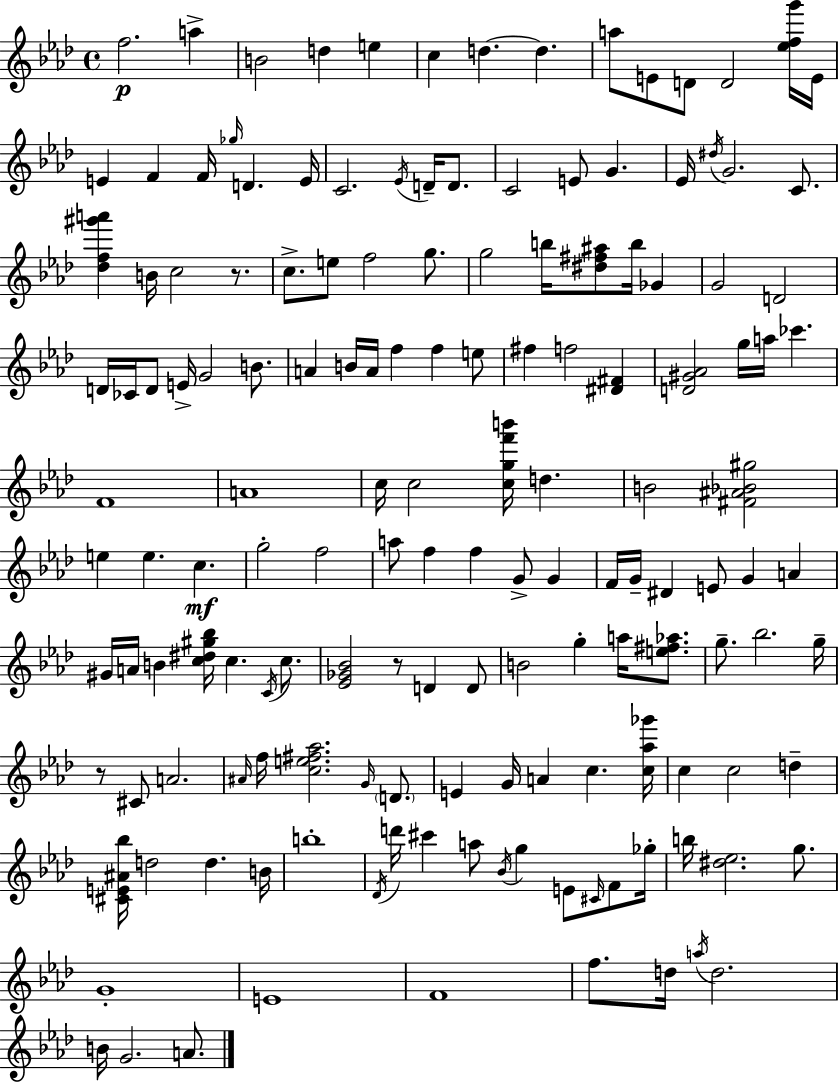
{
  \clef treble
  \time 4/4
  \defaultTimeSignature
  \key f \minor
  f''2.\p a''4-> | b'2 d''4 e''4 | c''4 d''4.~ d''4. | a''8 e'8 d'8 d'2 <ees'' f'' g'''>16 e'16 | \break e'4 f'4 f'16 \grace { ges''16 } d'4. e'16 | c'2. \acciaccatura { ees'16 } d'16-- d'8. | c'2 e'8 g'4. | ees'16 \acciaccatura { dis''16 } g'2. c'8. | \break <des'' f'' gis''' a'''>4 b'16 c''2 r8. | c''8.-> e''8 f''2 g''8. | g''2 b''16 <dis'' fis'' ais''>8 b''16 ges'4 | g'2 d'2 | \break d'16 ces'16 d'8 e'16-> g'2 b'8. | a'4 b'16 a'16 f''4 f''4 e''8 | fis''4 f''2 <dis' fis'>4 | <d' gis' aes'>2 g''16 a''16 ces'''4. | \break f'1 | a'1 | c''16 c''2 <c'' g'' f''' b'''>16 d''4. | b'2 <fis' ais' bes' gis''>2 | \break e''4 e''4. c''4.\mf | g''2-. f''2 | a''8 f''4 f''4 g'8-> g'4 | f'16 g'16-- dis'4 e'8 g'4 a'4 | \break gis'16 a'16 b'4 <c'' dis'' gis'' bes''>16 c''4. \acciaccatura { c'16 } c''8. | <ees' ges' bes'>2 r8 d'4 d'8 | b'2 g''4-. a''16 <e'' fis'' aes''>8. | g''8.-- bes''2. g''16-- | \break r8 cis'8 a'2. | \grace { ais'16 } f''16 <c'' e'' fis'' aes''>2. \grace { g'16 } \parenthesize d'8. | e'4 g'16 a'4 c''4. <c'' aes'' ges'''>16 | c''4 c''2 d''4-- | \break <cis' e' ais' bes''>16 d''2 d''4. b'16 | b''1-. | \acciaccatura { des'16 } d'''16 cis'''4 a''8 \acciaccatura { bes'16 } g''4 e'8 \grace { cis'16 } f'8 ges''16-. | b''16 <dis'' ees''>2. g''8. | \break g'1-. | e'1 | f'1 | f''8. d''16 \acciaccatura { a''16 } d''2. | \break b'16 g'2. a'8. | \bar "|."
}